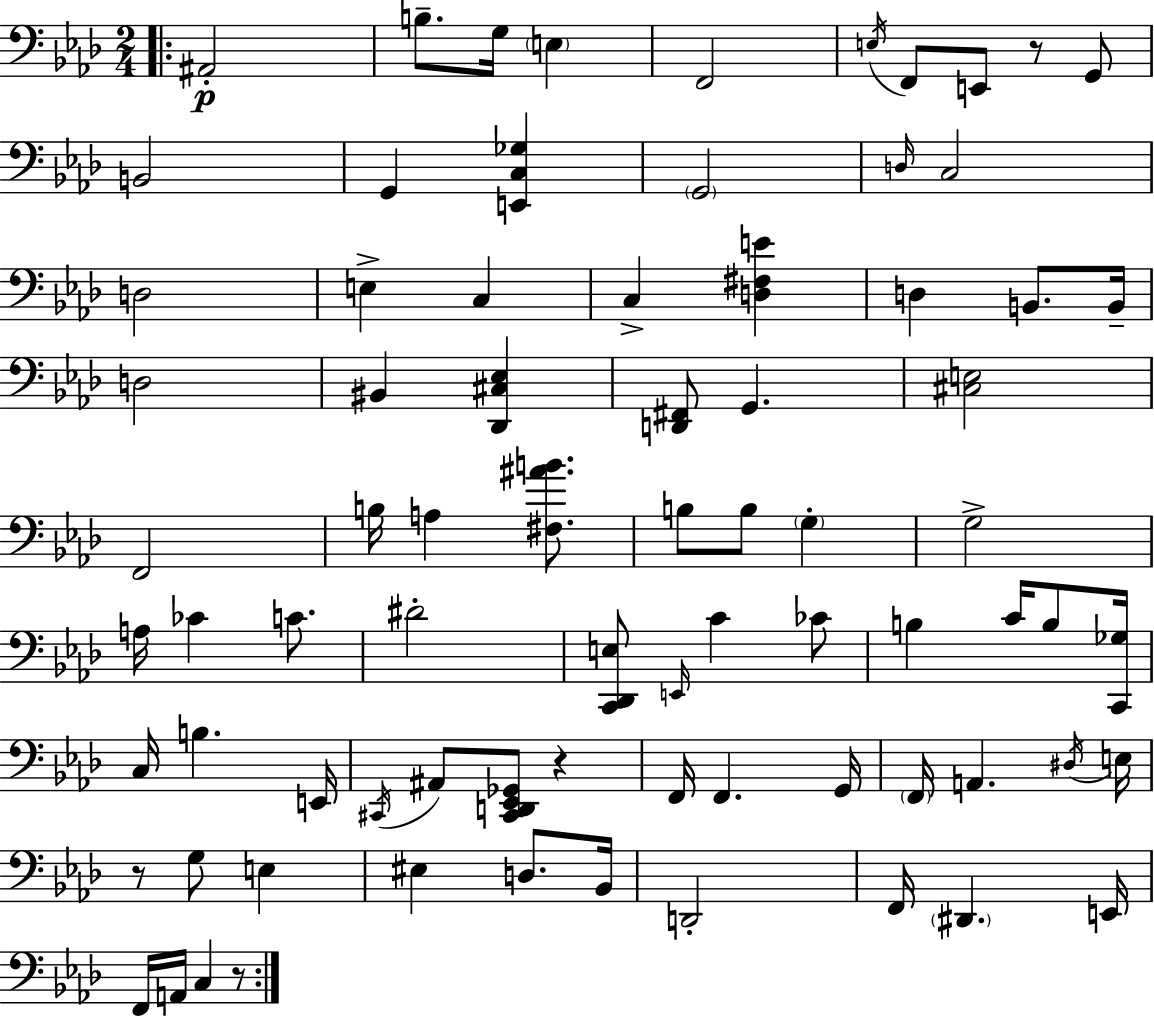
{
  \clef bass
  \numericTimeSignature
  \time 2/4
  \key f \minor
  \repeat volta 2 { \bar ".|:" ais,2-.\p | b8.-- g16 \parenthesize e4 | f,2 | \acciaccatura { e16 } f,8 e,8 r8 g,8 | \break b,2 | g,4 <e, c ges>4 | \parenthesize g,2 | \grace { d16 } c2 | \break d2 | e4-> c4 | c4-> <d fis e'>4 | d4 b,8. b,16-- | \break d2 | bis,4 <des, cis ees>4 | <d, fis,>8 g,4. | <cis e>2 | \break f,2 | b16 a4 <fis ais' b'>8. | b8 b8 \parenthesize g4-. | g2-> | \break a16 ces'4 c'8. | dis'2-. | <c, des, e>8 \grace { e,16 } c'4 ces'8 | b4 c'16 b8 <c, ges>16 | \break c16 b4. e,16 | \acciaccatura { cis,16 } ais,8 <cis, d, ees, ges,>8 r4 | f,16 f,4. g,16 | \parenthesize f,16 a,4. \acciaccatura { dis16 } e16 | \break r8 g8 e4 | eis4 d8. bes,16 | d,2-. | f,16 \parenthesize dis,4. e,16 | \break f,16 a,16 c4 r8 | }
}